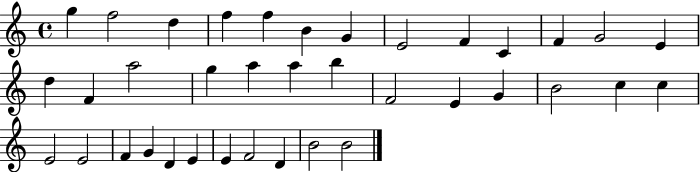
{
  \clef treble
  \time 4/4
  \defaultTimeSignature
  \key c \major
  g''4 f''2 d''4 | f''4 f''4 b'4 g'4 | e'2 f'4 c'4 | f'4 g'2 e'4 | \break d''4 f'4 a''2 | g''4 a''4 a''4 b''4 | f'2 e'4 g'4 | b'2 c''4 c''4 | \break e'2 e'2 | f'4 g'4 d'4 e'4 | e'4 f'2 d'4 | b'2 b'2 | \break \bar "|."
}